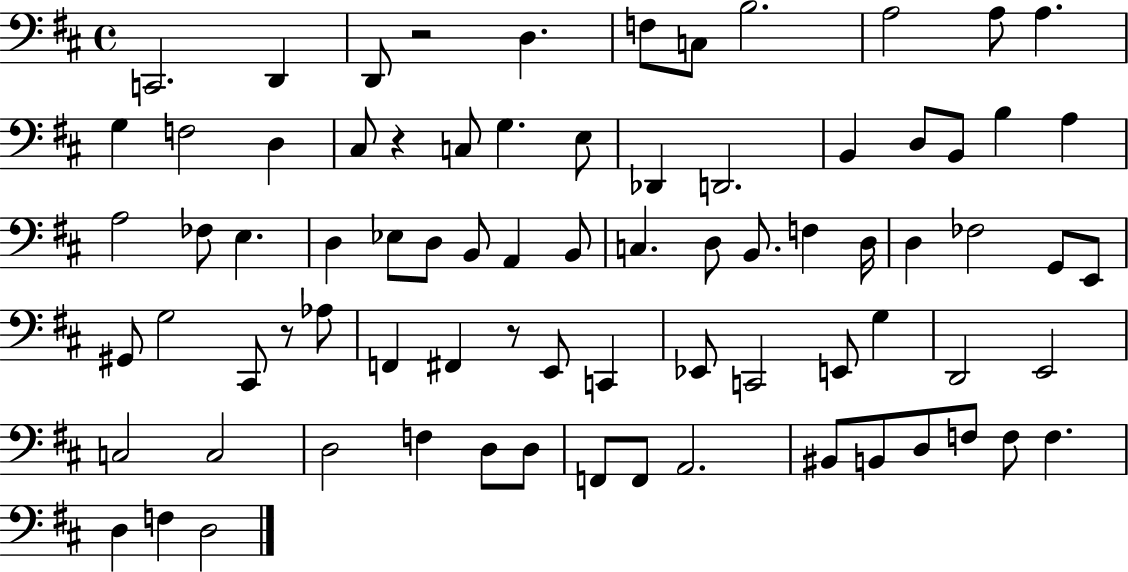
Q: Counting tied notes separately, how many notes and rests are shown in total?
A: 78